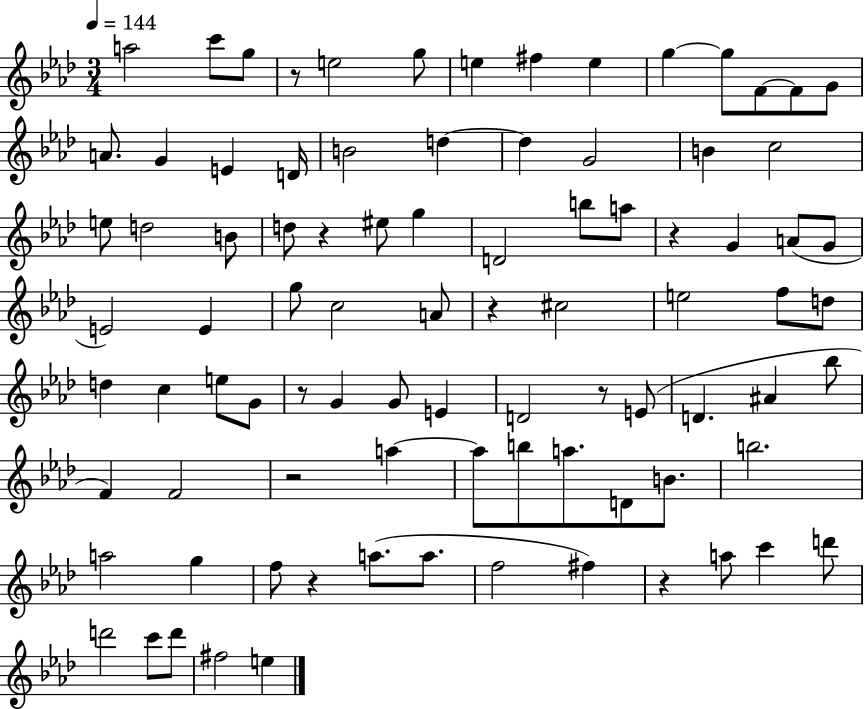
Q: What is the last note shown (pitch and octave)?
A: E5